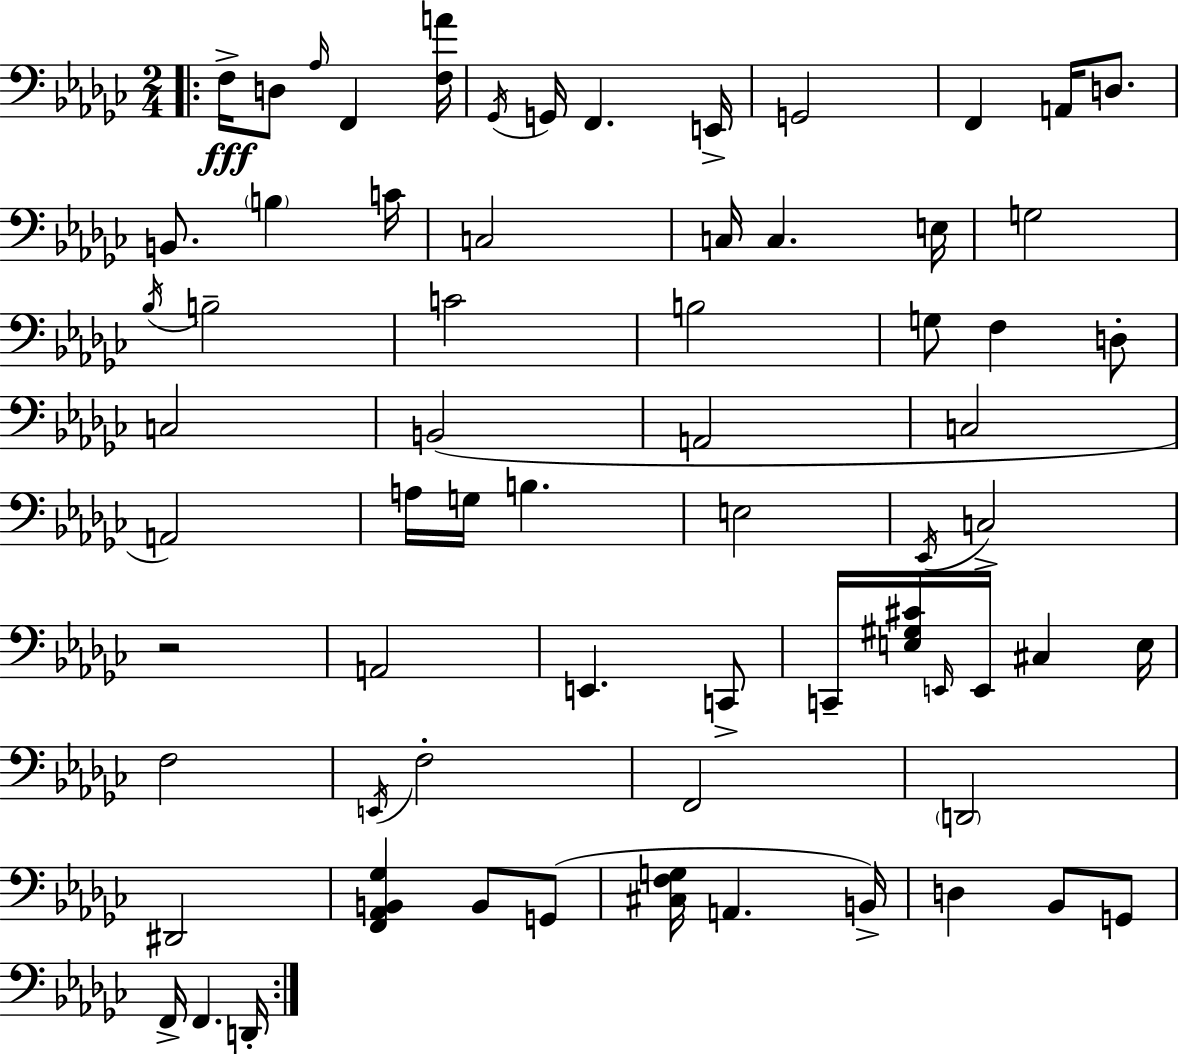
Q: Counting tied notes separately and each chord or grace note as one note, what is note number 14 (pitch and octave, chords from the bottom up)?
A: B2